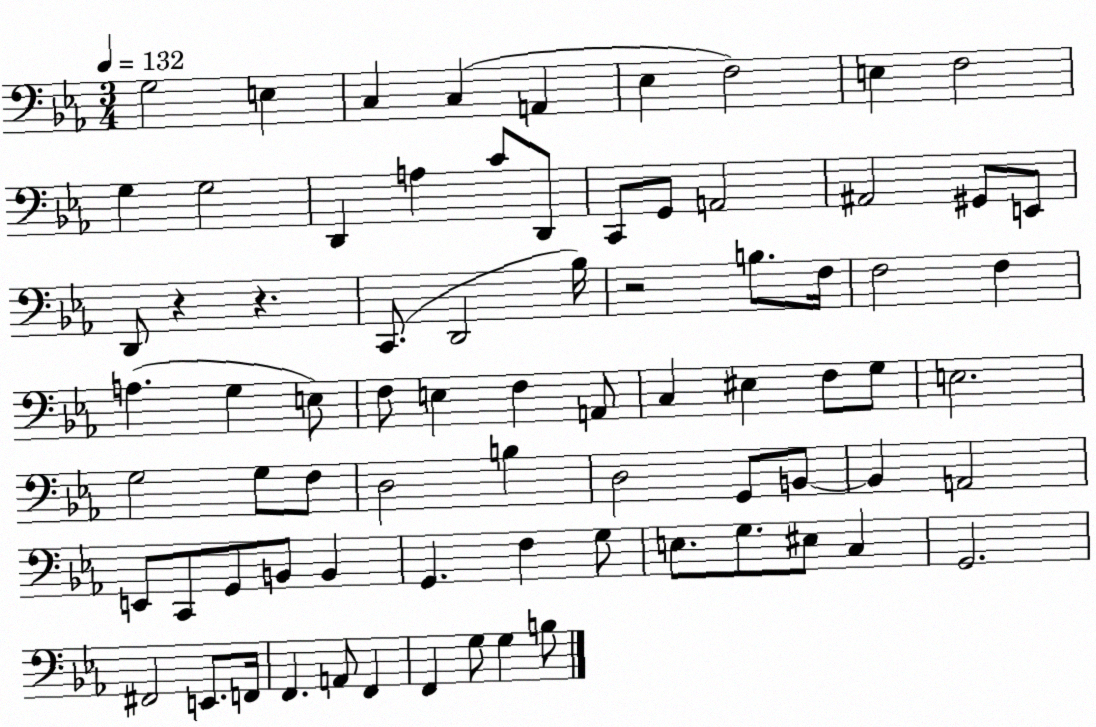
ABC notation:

X:1
T:
M:3/4
L:1/8
Q:1/4=132
K:Eb clef=bass
G,4 =E,2 | C,2 (C,2 =A,,2 | E,2 F,4) | =E,2 F,4 |
G,2 G,4 | D,,2 =A,2 C D,, | C,, G,, =A,,4 | ^A,,4 ^G,, =E,, |
D,, z2 z3 | (C,,3/2 D,,4 B,/2) | z4 =B,3/2 F,/2 | F,4 F,2 |
(=A,3 G,2 =E,) | F, =E,2 F,2 =A,, | C,2 ^E,2 F, G, | =E,6 |
G,4 G, F, | D,4 =B,2 | D,4 G,, =B,,- | =B,,2 =A,,4 |
=E,, C,, G,, =B,, =B,,2 | G,,3 F,2 G, | =E,3/2 G,3/2 ^E, C,2 | G,,6 |
^F,,4 =E,,3/2 =F,,/2 | F,,3 =A,, F,,2 | F,,2 G, G,2 =B, |]